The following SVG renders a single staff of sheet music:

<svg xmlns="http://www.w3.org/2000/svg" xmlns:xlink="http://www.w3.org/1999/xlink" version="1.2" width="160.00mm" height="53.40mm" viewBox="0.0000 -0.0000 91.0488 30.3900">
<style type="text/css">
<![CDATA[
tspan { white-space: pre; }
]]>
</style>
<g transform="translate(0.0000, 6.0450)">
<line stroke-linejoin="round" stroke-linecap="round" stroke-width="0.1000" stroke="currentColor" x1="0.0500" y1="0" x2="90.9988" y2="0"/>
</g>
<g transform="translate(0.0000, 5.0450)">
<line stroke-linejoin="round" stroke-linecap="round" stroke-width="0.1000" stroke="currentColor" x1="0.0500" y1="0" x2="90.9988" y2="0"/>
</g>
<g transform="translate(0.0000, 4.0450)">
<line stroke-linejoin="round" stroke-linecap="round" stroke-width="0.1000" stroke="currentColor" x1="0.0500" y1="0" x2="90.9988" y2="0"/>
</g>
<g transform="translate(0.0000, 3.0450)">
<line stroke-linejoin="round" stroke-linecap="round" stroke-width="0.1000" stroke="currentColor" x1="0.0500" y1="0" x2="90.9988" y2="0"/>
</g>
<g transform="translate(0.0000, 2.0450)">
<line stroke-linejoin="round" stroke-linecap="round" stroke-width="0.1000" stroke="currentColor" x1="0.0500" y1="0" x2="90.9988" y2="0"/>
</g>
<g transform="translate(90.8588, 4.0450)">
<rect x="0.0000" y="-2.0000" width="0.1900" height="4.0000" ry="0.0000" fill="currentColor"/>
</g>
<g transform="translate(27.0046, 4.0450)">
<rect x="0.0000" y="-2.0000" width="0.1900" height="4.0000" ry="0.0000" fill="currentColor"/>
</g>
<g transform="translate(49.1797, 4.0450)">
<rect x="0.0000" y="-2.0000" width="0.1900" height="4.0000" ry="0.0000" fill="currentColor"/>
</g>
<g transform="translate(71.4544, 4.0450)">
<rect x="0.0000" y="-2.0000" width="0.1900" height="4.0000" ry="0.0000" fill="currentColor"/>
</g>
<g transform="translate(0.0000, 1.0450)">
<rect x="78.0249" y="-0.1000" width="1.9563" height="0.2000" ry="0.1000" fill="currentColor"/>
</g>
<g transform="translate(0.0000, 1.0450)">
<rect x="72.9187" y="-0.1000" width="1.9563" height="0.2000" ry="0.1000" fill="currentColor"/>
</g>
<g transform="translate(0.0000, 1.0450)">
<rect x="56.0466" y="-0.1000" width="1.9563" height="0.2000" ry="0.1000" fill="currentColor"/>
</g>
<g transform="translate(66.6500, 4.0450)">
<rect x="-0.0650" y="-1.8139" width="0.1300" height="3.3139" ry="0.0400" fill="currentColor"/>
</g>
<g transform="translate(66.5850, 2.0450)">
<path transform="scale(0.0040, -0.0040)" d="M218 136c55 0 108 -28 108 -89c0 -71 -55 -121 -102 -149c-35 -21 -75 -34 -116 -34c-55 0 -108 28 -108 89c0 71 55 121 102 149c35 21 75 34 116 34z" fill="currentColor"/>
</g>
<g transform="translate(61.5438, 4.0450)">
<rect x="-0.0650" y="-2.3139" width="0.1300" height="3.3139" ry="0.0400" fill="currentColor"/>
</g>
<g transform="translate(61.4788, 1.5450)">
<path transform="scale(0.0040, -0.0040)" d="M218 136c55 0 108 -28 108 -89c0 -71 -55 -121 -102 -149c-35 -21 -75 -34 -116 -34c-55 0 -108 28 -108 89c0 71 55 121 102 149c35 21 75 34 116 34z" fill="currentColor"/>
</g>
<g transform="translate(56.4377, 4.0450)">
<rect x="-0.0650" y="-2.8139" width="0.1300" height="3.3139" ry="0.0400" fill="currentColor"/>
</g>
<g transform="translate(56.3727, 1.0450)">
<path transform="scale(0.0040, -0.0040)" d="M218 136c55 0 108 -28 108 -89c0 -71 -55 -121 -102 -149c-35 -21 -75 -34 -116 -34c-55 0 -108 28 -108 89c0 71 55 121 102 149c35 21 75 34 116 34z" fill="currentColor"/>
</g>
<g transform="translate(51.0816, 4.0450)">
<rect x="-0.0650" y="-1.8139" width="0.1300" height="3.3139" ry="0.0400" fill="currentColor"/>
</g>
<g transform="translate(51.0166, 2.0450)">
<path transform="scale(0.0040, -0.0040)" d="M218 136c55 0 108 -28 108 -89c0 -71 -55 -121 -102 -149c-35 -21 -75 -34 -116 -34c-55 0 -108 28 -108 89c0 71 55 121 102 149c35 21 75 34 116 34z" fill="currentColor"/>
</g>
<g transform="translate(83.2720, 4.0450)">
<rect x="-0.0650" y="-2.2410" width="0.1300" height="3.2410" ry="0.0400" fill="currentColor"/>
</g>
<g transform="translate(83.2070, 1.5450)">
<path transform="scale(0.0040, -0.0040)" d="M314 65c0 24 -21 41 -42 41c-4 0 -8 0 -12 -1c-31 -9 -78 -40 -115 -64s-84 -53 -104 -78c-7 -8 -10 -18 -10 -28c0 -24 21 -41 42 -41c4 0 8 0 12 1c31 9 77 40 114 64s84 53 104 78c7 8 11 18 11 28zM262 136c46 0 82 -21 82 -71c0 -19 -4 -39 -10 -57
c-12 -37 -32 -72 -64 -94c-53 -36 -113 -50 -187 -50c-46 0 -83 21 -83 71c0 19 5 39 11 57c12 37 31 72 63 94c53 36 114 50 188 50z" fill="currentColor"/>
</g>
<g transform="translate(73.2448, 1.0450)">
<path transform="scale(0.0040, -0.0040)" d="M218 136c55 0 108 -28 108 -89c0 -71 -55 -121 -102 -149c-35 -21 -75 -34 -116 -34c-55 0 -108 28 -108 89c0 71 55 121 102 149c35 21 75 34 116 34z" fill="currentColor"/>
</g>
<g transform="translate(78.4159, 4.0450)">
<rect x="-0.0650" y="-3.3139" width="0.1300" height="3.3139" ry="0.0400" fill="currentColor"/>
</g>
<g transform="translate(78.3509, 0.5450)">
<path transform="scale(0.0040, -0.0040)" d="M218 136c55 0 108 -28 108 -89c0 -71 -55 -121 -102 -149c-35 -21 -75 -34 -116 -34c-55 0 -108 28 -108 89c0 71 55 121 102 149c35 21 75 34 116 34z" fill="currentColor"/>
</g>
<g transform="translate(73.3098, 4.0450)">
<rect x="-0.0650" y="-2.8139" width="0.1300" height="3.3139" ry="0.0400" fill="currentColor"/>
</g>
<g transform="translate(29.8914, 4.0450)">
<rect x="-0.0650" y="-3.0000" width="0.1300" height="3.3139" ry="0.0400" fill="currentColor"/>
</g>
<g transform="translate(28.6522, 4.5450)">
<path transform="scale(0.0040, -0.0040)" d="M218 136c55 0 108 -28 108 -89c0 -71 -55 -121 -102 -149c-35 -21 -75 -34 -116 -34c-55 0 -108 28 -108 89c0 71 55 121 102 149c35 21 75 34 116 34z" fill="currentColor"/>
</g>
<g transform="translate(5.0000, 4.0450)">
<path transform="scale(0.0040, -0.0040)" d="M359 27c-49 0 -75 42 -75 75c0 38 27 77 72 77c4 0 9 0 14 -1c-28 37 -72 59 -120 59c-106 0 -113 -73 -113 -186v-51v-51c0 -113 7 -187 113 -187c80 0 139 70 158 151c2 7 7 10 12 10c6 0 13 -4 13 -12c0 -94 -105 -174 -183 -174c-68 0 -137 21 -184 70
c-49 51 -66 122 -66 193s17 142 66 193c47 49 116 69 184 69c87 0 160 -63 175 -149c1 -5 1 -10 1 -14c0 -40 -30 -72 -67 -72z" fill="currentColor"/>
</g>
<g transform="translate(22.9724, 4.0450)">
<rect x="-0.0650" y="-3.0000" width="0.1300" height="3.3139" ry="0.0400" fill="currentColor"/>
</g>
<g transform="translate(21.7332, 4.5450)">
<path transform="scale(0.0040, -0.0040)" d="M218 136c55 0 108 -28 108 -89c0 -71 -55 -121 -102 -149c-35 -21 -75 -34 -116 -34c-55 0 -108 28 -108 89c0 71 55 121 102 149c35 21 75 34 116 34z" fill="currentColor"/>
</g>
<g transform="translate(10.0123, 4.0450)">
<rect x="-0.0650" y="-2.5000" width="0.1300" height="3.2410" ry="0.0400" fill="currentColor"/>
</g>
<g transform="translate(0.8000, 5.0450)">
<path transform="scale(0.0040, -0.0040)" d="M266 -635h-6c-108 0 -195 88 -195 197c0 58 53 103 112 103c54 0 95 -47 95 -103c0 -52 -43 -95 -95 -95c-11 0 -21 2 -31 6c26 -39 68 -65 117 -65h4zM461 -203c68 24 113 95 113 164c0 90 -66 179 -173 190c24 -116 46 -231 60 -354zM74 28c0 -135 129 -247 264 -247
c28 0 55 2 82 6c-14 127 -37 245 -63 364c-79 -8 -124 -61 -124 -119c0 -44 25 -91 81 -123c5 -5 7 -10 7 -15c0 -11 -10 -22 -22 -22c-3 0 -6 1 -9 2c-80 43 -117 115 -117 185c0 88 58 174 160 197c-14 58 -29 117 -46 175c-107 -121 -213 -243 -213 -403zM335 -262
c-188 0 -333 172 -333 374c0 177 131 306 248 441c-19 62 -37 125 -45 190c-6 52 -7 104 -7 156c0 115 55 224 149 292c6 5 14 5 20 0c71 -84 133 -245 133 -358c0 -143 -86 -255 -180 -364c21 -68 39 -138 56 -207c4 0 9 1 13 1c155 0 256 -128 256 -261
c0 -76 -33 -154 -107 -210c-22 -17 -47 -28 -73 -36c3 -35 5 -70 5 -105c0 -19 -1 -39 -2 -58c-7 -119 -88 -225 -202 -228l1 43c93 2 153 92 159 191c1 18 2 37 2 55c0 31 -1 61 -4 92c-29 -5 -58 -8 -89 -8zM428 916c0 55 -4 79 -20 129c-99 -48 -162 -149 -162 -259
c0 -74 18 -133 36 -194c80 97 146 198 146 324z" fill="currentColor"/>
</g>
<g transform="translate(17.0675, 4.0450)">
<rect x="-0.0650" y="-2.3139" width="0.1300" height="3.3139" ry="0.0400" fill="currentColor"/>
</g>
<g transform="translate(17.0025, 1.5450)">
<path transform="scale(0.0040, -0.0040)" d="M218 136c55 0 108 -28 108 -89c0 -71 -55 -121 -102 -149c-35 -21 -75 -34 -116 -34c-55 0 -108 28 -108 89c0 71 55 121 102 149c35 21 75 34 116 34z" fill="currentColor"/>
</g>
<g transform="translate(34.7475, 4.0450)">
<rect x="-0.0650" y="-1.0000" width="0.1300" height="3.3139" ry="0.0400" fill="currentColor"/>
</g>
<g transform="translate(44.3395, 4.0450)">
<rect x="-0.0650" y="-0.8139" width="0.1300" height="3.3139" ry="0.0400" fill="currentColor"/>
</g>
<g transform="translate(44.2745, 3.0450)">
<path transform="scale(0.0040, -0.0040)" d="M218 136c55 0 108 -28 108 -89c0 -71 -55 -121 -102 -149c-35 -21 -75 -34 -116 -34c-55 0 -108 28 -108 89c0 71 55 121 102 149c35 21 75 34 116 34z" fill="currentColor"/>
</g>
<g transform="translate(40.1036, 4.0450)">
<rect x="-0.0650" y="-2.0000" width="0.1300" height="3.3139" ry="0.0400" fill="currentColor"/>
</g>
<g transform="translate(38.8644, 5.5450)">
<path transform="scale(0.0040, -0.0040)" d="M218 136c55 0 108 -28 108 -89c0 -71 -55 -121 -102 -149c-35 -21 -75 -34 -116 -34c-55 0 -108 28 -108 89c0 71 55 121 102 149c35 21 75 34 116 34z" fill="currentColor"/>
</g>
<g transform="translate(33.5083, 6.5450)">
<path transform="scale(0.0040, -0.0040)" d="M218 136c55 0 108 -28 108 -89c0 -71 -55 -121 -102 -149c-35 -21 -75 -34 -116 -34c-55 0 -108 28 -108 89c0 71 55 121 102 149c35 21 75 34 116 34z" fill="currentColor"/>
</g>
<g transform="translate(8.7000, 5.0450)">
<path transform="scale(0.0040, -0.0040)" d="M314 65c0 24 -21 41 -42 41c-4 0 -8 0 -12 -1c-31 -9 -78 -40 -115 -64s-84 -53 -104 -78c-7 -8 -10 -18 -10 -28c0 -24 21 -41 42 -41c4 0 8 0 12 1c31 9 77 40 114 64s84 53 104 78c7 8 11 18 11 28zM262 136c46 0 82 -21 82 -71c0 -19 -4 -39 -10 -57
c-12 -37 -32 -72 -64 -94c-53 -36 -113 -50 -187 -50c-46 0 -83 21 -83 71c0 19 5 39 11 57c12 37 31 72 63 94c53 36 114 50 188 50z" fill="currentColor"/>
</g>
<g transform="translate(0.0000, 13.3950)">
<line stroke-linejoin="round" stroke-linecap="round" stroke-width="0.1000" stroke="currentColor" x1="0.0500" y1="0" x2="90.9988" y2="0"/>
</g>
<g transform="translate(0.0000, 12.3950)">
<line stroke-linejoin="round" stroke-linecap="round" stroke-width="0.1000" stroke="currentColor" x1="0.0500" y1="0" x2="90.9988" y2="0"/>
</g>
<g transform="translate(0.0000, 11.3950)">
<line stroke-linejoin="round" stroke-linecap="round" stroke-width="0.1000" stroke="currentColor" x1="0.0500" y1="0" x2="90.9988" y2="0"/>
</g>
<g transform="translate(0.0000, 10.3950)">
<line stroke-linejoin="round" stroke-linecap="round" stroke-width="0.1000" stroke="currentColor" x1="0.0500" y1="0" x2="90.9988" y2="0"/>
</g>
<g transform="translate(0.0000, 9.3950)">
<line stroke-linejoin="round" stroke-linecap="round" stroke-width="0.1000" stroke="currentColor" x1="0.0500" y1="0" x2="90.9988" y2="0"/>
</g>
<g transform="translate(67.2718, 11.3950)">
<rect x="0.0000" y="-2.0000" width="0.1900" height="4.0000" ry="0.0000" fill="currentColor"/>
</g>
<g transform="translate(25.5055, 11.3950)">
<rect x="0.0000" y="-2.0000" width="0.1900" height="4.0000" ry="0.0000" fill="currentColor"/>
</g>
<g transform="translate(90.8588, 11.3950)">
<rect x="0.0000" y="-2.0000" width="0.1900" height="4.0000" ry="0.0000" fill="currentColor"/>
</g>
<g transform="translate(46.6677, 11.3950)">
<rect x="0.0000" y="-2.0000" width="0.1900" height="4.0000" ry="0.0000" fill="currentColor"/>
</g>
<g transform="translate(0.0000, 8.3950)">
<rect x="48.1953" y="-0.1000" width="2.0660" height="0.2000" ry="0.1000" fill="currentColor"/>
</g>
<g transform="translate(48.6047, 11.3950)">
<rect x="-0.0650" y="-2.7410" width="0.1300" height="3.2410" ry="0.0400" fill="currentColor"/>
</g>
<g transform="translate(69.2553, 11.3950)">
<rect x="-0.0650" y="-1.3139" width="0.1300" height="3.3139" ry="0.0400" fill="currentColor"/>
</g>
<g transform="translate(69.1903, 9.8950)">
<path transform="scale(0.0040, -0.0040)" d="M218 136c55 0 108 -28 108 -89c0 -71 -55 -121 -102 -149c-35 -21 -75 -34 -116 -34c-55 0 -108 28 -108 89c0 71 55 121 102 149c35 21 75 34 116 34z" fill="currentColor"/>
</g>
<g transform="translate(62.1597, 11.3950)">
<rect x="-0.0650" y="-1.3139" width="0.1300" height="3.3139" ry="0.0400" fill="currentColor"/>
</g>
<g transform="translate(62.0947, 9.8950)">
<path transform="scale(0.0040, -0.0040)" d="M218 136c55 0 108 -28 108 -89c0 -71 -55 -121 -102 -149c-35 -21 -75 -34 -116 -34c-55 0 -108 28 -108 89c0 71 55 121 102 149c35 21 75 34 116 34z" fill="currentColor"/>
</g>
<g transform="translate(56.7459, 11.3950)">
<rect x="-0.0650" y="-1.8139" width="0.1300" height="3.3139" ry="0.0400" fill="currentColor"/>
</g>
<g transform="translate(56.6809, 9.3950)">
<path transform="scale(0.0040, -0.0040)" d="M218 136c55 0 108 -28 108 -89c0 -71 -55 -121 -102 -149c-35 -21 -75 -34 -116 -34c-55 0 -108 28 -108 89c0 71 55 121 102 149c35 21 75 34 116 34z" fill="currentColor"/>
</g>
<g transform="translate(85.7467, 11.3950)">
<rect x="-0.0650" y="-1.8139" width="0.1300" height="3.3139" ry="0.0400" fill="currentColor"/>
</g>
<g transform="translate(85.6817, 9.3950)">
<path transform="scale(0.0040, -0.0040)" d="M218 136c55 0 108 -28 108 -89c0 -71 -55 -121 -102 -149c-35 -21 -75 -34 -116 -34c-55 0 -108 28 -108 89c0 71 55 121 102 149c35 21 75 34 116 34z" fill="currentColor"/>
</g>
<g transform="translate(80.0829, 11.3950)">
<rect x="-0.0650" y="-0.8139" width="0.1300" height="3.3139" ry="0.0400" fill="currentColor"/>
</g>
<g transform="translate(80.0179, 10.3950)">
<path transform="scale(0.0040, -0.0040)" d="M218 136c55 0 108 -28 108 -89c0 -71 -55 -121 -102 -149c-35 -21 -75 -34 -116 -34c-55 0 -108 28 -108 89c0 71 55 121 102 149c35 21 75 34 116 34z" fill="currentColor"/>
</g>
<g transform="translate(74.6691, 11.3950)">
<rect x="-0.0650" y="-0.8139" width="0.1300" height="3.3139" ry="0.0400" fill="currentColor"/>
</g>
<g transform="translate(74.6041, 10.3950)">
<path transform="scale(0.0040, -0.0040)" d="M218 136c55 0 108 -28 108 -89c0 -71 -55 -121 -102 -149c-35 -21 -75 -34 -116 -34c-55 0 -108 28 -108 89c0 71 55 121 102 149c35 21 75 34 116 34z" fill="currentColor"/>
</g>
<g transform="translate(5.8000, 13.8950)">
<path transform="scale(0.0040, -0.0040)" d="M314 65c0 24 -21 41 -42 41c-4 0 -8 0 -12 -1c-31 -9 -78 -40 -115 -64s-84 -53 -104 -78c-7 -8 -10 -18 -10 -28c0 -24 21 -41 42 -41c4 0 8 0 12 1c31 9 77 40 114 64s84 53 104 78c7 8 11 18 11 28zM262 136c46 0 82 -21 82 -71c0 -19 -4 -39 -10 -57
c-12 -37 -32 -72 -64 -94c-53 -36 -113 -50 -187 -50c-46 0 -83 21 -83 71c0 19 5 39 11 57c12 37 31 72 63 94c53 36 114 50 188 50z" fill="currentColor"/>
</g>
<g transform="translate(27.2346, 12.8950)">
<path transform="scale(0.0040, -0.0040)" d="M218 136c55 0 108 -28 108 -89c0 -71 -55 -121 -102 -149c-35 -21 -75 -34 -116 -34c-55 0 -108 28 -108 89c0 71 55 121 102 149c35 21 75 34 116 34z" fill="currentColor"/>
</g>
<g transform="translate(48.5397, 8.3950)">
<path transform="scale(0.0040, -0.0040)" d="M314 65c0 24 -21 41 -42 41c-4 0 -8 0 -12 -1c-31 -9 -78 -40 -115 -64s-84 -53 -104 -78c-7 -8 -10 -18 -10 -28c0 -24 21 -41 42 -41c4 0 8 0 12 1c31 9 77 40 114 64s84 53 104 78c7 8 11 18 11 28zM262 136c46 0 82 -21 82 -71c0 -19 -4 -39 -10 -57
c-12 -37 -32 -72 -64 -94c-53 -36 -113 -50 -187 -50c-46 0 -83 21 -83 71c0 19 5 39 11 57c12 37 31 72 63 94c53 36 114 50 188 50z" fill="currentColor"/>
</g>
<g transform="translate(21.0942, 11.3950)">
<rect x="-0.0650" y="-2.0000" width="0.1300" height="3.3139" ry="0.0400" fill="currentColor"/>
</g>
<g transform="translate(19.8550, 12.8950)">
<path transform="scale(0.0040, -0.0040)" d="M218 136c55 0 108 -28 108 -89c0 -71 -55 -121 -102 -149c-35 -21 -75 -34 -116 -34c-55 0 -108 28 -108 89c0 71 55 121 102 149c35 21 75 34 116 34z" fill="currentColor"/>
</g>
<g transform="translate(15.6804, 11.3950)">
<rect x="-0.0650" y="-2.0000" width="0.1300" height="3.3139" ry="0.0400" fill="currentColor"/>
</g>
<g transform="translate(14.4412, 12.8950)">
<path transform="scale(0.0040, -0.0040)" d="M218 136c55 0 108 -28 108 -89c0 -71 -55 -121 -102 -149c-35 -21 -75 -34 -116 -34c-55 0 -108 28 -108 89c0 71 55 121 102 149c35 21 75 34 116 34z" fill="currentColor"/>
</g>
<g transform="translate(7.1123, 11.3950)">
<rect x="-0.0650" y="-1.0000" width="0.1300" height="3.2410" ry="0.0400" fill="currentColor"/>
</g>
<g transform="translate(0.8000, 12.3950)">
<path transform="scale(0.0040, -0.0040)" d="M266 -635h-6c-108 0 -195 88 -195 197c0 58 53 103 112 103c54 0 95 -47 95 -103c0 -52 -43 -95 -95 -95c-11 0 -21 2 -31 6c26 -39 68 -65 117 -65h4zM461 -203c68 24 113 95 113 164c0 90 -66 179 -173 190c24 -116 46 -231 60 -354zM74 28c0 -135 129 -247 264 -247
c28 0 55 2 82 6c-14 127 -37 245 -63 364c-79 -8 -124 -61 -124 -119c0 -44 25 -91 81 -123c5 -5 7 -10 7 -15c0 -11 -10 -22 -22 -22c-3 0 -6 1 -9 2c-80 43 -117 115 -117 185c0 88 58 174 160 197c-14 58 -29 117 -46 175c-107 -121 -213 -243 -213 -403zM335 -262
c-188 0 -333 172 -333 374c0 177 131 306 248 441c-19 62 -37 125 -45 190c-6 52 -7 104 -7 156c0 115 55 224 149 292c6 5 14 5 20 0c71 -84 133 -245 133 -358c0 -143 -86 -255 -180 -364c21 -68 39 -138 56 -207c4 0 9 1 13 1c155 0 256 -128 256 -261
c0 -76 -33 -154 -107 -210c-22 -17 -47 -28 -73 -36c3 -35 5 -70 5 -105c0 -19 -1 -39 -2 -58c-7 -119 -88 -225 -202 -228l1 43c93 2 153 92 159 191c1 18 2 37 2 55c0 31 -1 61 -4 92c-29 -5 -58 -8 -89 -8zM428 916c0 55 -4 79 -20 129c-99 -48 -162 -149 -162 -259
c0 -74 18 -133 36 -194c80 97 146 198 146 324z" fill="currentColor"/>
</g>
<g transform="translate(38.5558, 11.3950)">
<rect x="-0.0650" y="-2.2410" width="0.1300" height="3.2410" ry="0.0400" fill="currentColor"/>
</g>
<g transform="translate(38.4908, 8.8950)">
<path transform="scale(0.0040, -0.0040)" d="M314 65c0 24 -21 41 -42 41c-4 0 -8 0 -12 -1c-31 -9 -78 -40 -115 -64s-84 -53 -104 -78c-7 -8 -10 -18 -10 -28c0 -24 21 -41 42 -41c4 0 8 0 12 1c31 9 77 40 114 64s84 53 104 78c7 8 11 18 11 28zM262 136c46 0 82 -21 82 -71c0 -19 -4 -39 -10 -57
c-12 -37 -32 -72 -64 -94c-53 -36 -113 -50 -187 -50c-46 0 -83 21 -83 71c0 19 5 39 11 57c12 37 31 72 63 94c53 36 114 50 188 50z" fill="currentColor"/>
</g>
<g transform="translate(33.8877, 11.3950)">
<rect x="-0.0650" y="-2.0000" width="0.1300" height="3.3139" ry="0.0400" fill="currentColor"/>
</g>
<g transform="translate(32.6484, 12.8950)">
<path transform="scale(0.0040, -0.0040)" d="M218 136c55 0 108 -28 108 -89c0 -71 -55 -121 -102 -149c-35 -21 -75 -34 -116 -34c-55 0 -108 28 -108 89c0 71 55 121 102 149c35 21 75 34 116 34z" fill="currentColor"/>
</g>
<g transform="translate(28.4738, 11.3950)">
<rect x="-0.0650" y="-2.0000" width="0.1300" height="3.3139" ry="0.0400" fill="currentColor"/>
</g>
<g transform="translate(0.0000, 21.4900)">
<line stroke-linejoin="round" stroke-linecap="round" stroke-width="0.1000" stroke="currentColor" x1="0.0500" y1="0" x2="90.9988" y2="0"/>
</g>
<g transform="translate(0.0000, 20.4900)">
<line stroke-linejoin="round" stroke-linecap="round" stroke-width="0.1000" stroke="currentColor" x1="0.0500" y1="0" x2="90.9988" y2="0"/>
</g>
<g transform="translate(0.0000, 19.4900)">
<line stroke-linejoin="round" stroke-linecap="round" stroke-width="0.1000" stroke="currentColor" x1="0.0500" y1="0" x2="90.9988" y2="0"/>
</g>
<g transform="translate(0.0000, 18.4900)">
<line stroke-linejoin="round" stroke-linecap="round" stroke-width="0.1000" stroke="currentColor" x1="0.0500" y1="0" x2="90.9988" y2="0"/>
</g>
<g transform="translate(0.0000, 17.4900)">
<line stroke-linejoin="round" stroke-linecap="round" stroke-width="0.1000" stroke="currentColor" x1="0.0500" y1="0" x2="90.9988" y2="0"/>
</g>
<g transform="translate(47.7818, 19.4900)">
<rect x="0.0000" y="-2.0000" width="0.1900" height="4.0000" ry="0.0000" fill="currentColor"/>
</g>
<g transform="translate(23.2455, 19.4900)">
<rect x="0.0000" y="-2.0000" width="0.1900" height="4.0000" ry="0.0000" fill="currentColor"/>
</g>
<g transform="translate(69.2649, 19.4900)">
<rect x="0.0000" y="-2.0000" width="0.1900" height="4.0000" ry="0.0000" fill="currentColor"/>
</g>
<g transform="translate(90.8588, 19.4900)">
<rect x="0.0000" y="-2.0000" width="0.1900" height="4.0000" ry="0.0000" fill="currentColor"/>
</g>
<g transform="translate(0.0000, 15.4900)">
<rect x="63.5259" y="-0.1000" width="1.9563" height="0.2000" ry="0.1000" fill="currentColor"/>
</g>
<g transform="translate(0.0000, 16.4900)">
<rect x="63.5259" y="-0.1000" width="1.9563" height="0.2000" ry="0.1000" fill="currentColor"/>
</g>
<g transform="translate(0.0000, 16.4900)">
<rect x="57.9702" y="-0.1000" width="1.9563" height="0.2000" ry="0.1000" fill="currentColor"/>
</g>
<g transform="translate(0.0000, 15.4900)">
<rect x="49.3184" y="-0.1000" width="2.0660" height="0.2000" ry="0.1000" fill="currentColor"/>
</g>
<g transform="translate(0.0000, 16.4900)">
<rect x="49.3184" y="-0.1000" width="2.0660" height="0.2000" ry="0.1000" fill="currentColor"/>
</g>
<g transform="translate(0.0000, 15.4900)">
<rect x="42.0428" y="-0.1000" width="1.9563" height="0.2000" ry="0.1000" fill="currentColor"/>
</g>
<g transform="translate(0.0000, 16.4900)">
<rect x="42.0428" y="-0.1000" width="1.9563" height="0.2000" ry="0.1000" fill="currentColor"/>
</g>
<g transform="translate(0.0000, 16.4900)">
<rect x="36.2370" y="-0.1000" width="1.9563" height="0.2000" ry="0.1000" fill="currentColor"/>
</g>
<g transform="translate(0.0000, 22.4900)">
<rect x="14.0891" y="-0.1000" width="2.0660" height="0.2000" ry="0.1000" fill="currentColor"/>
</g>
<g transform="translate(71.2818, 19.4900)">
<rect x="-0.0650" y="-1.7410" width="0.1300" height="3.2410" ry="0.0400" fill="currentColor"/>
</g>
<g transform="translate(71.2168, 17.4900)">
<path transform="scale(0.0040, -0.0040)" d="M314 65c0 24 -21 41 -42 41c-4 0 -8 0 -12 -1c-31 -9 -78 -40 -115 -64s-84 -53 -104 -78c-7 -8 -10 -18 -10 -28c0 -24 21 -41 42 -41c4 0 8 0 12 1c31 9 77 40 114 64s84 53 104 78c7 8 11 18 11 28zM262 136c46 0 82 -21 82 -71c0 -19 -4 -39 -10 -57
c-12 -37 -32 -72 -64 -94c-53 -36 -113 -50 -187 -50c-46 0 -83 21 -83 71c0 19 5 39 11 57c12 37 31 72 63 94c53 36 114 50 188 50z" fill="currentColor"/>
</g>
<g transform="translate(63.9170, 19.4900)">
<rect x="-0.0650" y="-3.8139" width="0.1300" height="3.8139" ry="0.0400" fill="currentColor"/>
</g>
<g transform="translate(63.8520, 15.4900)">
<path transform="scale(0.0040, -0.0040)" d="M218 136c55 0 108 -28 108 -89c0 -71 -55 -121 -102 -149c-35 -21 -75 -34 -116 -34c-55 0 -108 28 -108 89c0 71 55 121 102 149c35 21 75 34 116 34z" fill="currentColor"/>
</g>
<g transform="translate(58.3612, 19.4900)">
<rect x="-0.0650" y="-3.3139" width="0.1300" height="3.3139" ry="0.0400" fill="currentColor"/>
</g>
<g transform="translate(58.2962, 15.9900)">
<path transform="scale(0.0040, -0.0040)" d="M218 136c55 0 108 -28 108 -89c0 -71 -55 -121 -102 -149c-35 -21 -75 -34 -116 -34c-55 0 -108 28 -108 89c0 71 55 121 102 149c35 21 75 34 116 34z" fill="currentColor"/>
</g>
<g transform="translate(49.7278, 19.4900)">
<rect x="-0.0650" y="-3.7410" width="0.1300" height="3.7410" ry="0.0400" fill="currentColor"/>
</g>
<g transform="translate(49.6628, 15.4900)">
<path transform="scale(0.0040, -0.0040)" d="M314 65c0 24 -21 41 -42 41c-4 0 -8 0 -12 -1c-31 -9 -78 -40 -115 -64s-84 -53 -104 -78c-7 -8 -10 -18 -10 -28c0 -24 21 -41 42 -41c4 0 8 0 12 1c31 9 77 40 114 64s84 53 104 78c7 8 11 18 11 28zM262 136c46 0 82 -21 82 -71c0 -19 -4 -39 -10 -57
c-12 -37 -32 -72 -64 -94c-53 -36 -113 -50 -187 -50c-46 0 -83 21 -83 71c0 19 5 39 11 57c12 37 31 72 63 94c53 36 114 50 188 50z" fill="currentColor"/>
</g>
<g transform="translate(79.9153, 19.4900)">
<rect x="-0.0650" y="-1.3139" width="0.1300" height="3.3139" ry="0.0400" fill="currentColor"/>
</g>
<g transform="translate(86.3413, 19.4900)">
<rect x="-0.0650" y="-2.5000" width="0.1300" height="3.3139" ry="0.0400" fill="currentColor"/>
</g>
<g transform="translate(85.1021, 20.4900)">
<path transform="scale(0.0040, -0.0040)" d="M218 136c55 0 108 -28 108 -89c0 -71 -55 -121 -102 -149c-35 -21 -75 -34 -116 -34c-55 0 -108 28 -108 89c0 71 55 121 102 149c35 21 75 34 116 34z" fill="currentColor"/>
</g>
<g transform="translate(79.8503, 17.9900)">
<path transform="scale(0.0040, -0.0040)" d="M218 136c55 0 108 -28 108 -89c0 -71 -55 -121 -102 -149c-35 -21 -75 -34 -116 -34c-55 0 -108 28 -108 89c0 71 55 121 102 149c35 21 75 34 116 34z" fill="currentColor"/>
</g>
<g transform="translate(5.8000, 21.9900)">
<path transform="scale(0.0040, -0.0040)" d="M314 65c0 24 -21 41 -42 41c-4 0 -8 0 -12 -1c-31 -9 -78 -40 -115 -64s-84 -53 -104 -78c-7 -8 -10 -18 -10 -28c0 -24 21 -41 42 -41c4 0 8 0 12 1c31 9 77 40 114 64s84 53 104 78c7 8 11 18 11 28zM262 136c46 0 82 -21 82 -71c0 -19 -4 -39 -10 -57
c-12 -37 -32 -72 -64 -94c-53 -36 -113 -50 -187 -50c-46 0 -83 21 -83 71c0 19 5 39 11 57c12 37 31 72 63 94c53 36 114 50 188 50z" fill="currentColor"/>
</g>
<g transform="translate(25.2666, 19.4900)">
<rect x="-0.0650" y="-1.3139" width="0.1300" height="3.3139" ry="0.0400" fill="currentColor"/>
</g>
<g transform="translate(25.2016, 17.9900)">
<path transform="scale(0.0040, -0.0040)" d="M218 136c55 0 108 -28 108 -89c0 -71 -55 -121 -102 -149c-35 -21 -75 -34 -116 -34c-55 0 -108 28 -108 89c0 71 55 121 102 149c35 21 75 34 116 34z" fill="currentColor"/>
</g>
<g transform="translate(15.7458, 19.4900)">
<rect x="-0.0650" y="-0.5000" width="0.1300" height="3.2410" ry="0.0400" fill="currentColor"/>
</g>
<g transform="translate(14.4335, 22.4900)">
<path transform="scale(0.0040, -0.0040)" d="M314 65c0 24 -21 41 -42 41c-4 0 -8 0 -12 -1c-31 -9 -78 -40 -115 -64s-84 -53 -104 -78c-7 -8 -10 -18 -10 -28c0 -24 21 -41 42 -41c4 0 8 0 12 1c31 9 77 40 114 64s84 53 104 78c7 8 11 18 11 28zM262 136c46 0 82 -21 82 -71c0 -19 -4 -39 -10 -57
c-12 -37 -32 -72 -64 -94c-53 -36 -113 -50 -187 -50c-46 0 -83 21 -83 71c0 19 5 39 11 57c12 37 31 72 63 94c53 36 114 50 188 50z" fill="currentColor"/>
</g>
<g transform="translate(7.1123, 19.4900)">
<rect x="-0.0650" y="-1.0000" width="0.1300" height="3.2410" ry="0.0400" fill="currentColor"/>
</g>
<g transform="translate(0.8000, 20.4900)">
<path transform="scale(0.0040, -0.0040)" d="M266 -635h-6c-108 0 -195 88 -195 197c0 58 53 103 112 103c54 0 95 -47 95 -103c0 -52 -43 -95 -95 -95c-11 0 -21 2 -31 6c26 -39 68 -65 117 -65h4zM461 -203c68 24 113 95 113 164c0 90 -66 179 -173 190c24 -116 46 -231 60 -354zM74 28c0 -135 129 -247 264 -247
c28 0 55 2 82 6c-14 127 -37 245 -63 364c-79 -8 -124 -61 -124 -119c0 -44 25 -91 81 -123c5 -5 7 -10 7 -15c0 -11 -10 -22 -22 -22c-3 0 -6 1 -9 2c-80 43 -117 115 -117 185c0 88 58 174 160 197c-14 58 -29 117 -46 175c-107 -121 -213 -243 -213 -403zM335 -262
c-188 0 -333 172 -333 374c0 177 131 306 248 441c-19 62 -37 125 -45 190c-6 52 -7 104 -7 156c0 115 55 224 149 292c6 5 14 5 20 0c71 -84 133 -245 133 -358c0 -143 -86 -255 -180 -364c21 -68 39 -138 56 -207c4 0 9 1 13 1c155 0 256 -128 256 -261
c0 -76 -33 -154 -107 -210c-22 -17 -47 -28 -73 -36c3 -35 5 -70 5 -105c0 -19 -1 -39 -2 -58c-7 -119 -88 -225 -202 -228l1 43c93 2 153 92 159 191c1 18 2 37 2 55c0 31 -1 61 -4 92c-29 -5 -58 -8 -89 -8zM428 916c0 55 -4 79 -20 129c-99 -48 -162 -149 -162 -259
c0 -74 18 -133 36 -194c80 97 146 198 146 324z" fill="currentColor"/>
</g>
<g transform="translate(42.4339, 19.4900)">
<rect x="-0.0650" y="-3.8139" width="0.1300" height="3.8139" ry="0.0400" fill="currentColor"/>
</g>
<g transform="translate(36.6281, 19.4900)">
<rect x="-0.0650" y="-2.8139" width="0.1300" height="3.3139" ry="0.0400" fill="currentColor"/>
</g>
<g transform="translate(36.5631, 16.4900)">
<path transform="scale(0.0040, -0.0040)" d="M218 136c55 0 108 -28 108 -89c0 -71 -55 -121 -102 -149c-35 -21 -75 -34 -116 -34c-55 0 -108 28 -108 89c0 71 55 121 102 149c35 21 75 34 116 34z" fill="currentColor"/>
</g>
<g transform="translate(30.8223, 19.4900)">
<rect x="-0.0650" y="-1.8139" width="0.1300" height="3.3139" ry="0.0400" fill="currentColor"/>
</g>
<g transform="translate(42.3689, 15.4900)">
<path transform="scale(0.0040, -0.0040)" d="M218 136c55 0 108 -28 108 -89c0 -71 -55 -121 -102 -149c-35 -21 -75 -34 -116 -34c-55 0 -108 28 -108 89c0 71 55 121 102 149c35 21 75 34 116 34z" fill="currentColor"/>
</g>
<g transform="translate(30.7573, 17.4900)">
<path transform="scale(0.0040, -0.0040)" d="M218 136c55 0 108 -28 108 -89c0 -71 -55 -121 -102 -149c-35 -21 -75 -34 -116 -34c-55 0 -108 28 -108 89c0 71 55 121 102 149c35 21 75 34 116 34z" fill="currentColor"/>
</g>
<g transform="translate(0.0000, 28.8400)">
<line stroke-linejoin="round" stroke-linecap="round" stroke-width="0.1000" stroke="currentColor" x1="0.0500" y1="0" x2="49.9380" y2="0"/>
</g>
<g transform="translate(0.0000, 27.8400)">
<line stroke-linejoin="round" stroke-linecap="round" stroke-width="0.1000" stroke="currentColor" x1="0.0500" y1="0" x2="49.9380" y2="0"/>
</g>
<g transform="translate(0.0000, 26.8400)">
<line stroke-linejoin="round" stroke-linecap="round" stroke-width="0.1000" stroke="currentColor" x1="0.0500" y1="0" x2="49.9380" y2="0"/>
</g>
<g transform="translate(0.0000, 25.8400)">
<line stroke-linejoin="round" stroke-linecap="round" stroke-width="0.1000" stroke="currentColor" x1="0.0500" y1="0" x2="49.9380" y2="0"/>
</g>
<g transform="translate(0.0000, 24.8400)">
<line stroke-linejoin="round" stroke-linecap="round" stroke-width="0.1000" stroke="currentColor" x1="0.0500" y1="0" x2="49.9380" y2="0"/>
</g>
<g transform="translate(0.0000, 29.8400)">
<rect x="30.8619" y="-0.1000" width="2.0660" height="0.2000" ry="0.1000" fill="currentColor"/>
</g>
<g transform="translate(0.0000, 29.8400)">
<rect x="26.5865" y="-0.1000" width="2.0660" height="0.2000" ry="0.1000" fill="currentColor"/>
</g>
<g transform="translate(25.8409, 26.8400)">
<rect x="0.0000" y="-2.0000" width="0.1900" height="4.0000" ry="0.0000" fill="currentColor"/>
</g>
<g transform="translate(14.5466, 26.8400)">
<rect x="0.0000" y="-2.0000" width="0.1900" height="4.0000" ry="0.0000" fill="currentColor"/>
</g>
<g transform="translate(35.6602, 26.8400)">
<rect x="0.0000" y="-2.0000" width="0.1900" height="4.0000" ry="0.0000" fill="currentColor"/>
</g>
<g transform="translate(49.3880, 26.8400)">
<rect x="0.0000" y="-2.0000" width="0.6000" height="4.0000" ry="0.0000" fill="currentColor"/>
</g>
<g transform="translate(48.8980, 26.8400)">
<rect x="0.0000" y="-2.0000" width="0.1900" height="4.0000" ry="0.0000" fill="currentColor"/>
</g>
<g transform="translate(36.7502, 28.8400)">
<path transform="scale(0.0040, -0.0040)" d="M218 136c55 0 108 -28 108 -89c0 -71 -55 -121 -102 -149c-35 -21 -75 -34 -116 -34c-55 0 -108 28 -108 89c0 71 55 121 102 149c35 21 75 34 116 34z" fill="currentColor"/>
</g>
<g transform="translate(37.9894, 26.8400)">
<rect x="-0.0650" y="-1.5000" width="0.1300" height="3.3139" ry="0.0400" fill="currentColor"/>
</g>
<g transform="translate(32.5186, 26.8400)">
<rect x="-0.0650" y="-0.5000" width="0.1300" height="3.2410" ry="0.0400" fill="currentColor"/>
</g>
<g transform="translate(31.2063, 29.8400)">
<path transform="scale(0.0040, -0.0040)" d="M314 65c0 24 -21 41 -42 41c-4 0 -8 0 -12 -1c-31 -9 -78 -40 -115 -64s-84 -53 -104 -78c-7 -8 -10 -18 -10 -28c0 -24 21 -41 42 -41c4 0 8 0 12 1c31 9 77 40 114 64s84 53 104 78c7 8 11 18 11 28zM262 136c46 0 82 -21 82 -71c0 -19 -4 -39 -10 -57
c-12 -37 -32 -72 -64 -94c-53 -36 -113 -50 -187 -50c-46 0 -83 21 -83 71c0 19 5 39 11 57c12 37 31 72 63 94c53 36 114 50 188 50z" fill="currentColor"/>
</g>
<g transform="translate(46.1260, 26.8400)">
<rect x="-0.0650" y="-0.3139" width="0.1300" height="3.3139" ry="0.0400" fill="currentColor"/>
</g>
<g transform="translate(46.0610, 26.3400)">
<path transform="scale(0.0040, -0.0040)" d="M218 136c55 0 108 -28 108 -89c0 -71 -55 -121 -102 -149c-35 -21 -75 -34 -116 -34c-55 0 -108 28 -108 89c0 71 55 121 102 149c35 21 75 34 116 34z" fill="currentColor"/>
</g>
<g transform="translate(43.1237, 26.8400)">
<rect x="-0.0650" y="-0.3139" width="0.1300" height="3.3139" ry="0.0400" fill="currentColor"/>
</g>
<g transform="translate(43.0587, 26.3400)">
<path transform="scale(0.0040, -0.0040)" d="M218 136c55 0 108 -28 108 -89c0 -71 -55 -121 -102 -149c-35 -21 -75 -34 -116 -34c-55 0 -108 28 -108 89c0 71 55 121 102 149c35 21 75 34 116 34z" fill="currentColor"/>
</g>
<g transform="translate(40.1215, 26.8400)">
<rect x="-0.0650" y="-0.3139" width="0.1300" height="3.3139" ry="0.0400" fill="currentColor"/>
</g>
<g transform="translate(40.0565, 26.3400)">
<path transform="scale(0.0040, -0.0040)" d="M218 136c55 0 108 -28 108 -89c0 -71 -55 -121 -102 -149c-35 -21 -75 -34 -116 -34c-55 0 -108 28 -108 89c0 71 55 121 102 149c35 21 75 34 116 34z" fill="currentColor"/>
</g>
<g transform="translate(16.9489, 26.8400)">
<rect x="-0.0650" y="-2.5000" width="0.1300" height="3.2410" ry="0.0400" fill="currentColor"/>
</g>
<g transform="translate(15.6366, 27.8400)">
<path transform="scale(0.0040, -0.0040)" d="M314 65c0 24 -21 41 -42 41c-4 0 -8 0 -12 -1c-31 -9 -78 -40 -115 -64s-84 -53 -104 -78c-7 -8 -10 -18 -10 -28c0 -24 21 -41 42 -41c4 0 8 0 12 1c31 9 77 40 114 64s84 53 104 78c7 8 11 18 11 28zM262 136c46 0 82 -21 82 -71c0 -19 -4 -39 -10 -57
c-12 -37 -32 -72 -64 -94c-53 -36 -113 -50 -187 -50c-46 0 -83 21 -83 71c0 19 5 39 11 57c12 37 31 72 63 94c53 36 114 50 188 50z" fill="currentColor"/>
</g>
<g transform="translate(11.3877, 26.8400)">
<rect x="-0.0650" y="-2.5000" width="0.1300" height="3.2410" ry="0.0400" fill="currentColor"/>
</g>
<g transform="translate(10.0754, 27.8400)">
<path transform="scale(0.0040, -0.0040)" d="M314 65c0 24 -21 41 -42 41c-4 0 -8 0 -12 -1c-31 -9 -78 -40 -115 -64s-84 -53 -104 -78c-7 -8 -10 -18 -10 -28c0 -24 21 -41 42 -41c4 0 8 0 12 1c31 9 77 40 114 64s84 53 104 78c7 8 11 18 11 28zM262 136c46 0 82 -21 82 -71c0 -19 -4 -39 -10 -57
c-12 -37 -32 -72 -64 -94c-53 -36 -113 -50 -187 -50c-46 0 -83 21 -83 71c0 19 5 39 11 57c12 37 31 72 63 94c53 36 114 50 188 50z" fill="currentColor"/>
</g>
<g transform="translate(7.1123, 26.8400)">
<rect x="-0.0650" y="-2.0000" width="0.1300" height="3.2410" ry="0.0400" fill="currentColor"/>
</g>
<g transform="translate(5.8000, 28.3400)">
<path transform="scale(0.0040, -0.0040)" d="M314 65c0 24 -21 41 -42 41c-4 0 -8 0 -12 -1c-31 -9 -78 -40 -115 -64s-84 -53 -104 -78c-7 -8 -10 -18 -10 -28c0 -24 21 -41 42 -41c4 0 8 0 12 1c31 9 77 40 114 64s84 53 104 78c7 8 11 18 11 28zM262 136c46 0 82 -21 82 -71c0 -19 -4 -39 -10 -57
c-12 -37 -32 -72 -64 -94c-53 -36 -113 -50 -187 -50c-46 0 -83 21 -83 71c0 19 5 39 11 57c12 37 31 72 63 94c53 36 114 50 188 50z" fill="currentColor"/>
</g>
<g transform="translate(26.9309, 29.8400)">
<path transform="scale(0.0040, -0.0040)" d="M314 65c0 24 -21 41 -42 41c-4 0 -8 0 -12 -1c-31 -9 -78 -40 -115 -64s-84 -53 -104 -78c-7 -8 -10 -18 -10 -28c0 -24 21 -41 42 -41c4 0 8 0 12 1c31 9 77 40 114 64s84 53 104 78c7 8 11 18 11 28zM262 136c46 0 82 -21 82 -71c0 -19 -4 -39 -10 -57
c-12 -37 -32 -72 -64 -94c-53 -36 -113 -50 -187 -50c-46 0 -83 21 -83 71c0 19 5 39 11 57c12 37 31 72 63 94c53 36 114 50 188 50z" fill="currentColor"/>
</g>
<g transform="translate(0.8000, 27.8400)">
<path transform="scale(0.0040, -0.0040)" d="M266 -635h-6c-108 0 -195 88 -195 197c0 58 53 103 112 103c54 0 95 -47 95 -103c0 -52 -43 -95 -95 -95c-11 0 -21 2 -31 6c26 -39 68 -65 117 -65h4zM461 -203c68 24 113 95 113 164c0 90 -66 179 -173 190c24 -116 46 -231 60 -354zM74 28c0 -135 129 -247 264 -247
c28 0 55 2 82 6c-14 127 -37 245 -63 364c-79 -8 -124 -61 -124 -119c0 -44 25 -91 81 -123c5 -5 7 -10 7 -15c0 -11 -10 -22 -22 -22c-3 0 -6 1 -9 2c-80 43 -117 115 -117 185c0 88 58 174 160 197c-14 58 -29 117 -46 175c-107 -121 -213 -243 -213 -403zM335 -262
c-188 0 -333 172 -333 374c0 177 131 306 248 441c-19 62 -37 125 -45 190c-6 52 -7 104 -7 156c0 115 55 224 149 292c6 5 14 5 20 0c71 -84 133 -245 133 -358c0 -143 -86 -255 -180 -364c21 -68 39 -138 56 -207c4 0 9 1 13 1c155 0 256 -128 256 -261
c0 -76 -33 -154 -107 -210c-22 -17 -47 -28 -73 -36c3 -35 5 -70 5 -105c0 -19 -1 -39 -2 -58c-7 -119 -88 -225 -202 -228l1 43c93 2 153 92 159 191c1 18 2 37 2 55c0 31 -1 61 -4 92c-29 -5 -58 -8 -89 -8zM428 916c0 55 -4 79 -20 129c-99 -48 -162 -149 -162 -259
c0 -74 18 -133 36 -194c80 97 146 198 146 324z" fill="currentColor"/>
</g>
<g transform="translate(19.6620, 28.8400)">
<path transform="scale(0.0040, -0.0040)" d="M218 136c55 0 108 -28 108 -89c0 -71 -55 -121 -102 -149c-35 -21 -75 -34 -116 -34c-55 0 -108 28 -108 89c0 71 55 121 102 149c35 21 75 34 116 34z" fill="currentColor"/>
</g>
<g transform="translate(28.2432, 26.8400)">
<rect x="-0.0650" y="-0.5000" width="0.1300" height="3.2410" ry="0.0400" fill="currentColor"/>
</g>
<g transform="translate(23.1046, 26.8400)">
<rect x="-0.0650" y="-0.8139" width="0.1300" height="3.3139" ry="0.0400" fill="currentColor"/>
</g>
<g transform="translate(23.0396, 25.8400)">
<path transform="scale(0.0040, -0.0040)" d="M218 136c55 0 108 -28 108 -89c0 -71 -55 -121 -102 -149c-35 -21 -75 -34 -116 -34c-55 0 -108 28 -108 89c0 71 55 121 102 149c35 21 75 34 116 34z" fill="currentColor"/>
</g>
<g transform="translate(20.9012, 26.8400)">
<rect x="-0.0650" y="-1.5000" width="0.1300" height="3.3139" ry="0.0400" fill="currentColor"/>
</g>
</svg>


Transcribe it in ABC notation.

X:1
T:
M:C
L:1/8
K:C
G4 g2 A2 | A2 D2 F2 d2 | f2 a2 g2 f2 | a2 b2 g4 |
D4 F2 F2 | F2 F2 g4 | a4 f2 e2 | e2 d2 d2 f2 |
D4 C4 | e2 f2 a2 c'2 | c'4 b2 c'2 | f4 e2 G2 |
F4 G4 | G4 E2 d2 | C4 C4 | E2 c2 c2 c2 |]